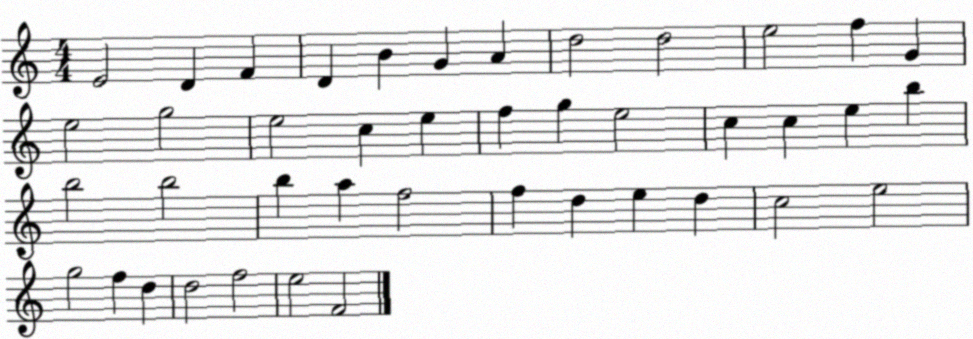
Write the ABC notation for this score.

X:1
T:
M:4/4
L:1/8
K:C
E4 D2 F2 | D2 B2 G2 A2 | d4 d4 | e4 f2 G2 |
e4 g4 | e4 c2 e2 | f2 g2 e4 | c2 c2 e2 b2 |
b4 b4 | b2 a2 f4 | f2 d2 e2 d2 | c4 e4 |
g4 f2 d2 | d4 f4 | e4 F4 |]